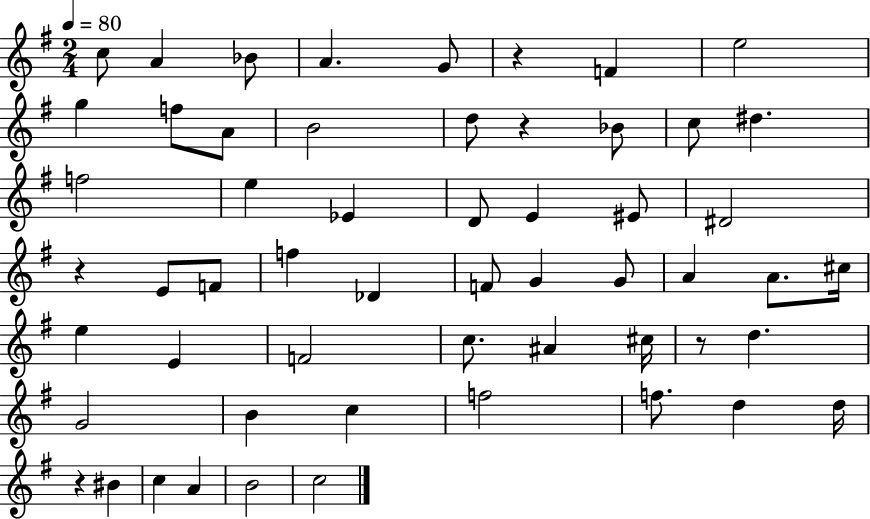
{
  \clef treble
  \numericTimeSignature
  \time 2/4
  \key g \major
  \tempo 4 = 80
  c''8 a'4 bes'8 | a'4. g'8 | r4 f'4 | e''2 | \break g''4 f''8 a'8 | b'2 | d''8 r4 bes'8 | c''8 dis''4. | \break f''2 | e''4 ees'4 | d'8 e'4 eis'8 | dis'2 | \break r4 e'8 f'8 | f''4 des'4 | f'8 g'4 g'8 | a'4 a'8. cis''16 | \break e''4 e'4 | f'2 | c''8. ais'4 cis''16 | r8 d''4. | \break g'2 | b'4 c''4 | f''2 | f''8. d''4 d''16 | \break r4 bis'4 | c''4 a'4 | b'2 | c''2 | \break \bar "|."
}